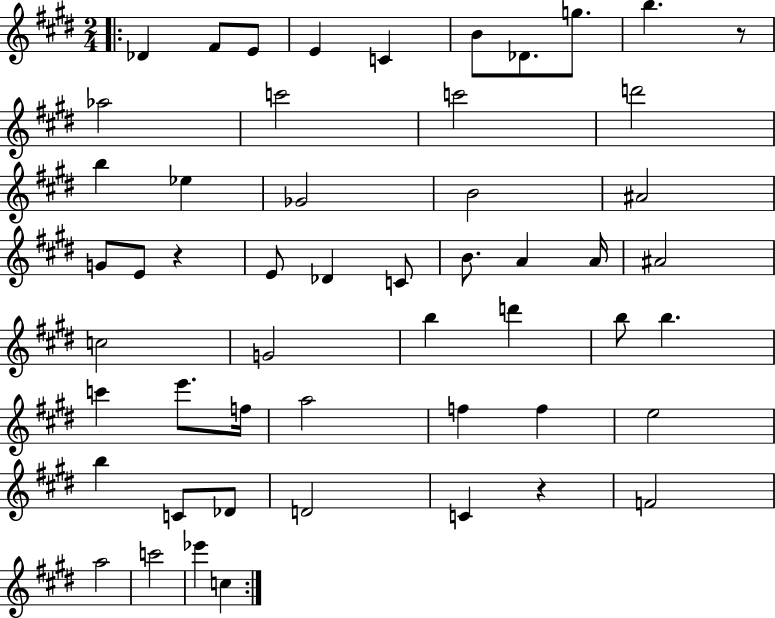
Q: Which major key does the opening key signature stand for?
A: E major